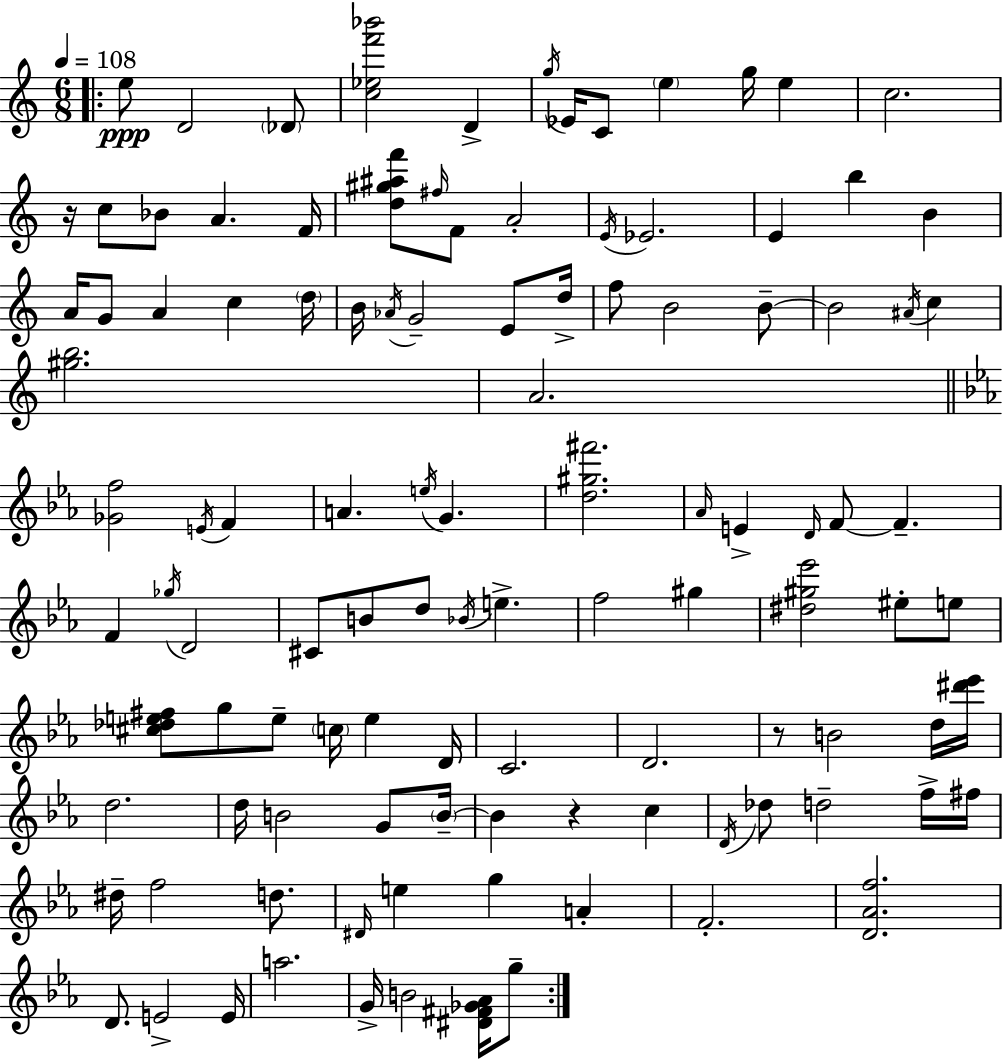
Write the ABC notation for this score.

X:1
T:
M:6/8
L:1/8
Q:1/4=108
K:Am
|: !ppp!e D4 _D | [c_ef'_b']4 !accent!D2 | {/g/2} _E/2 C =e2 g/2 =e2 | c6 |
z/2 c _B A3 F/2 | [d^g^af'] {^f/2} =F .=A4 | {/E/2} _E6 | E2 b2 B2 |
A/2 G A2 c2 d/2 | B/2 {/_A/2} !tenuto!G4 E !accent!d/2 | f B4 !tenuto!B- | B4 {/^A/2} c2 |
[^gb]6 | A6 ||
K:Eb
[_Gf]4 {/=E/2} F2 | =A3 {/=e/2} G3 | [d^g^f']6 | {A/2} !accent!=E2 {D/2} F- !tenuto!F3 |
F2 {/_g/2} D4 | ^C =B d {/_B/2} !accent!=e3 | f4 ^g2 | [^d^ge']4 .^e =e |
[^c_d=e^f] g !tenuto!=e =c/2 =e2 =D/2 | C6 | D6 | z =B4 d/2 [^d'e']/2 |
d6 | d/2 =B4 G !tenuto!=B/2- | =B2 z2 c2 | {/D/2} _d !tenuto!=d4 !accent!f/2 ^f/2 |
!tenuto!^d/2 f4 =d3/2 | {^D/2} =e2 g2 .=A2 | .F6 | [DAf]6 |
D3/2 !accent!=E4 =E/2 | =a6 | !accent!G/2 =B4 [^D^F_GA]/2 !tenuto!=g :|